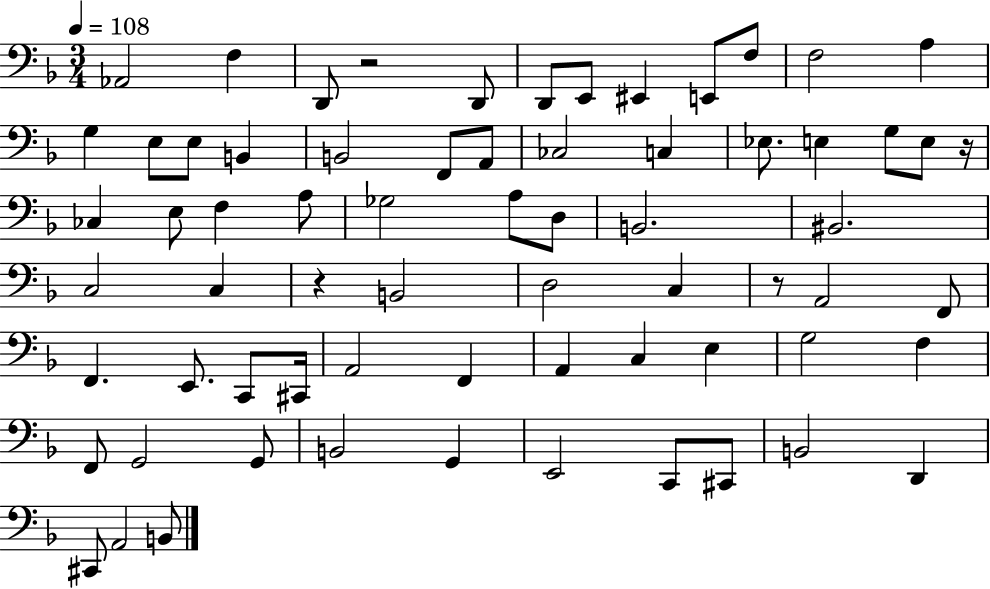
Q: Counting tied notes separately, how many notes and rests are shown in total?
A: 68